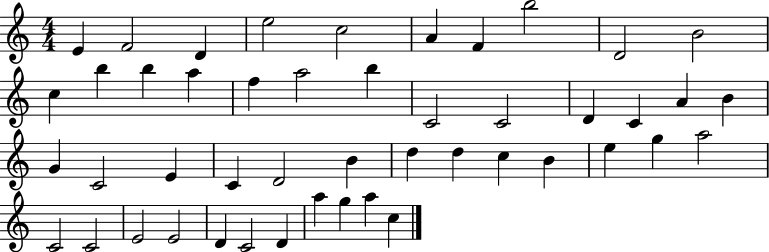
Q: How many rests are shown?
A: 0